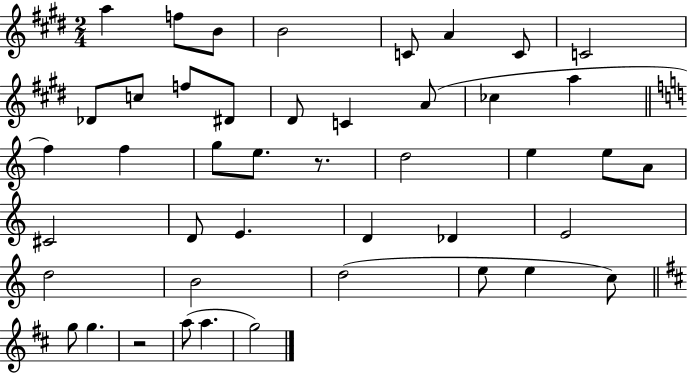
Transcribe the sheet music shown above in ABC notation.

X:1
T:
M:2/4
L:1/8
K:E
a2 =f B | B4 | =C A2 =C | =C4 |
_D =c =f ^D | D =C2 (A | _c2 a2 ||
K:Am
f2) f2 | g e3/2 z3/2 | d4 | e2 e A |
^C4 | D E3 | D2 _D2 | E4 |
d4 | B4 | (d4 | e e2 c) ||
K:D
g g3 | z4 | (a a3 | g4) |]